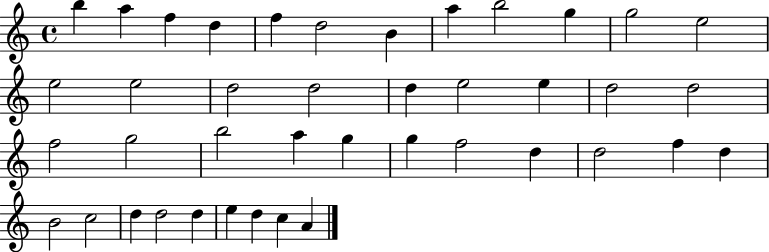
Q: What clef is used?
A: treble